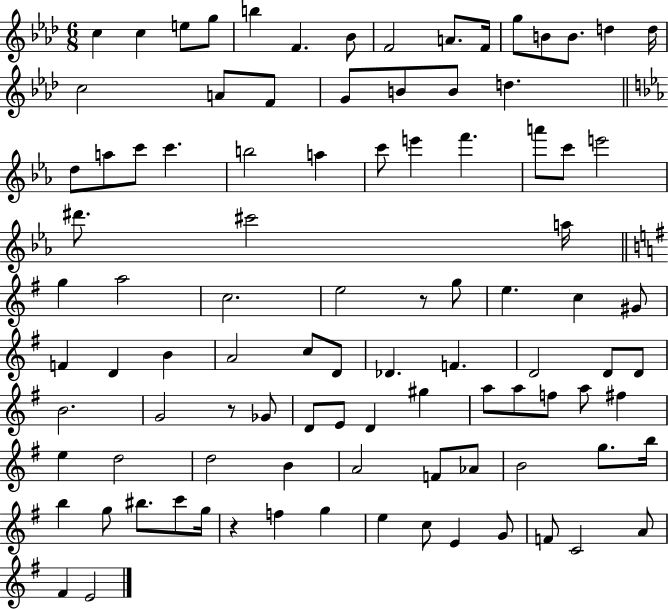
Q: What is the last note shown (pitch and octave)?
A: E4